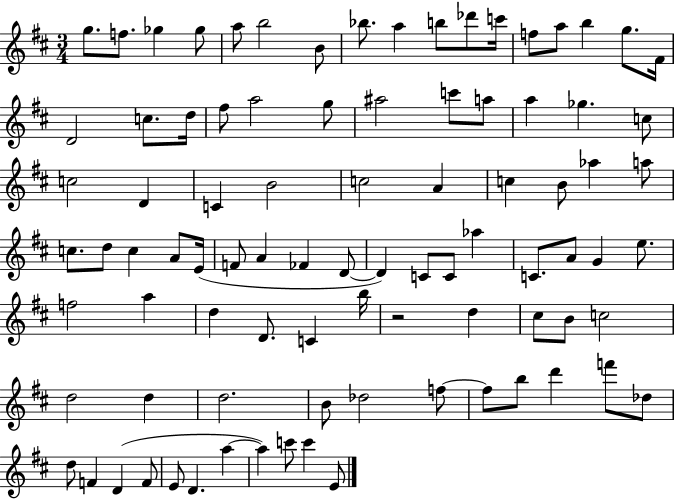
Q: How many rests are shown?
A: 1